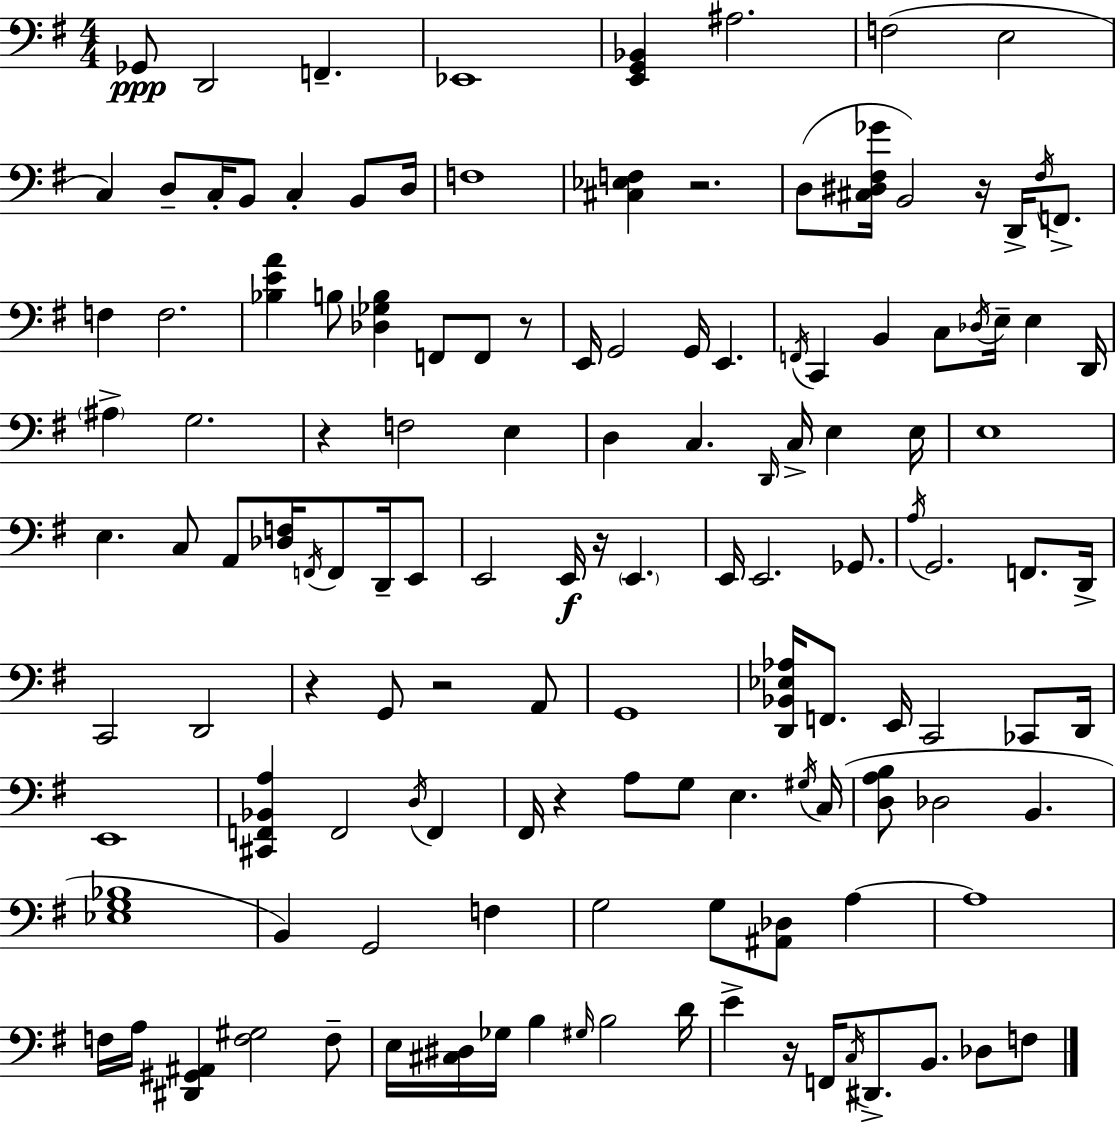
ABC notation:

X:1
T:
M:4/4
L:1/8
K:Em clef=bass
!ppp!_G,, D,,4 !tenuto!=F,,3 | _E,,8 | [E,,G,,_B,,]2 ^A,6 | (=F,4 E,4 |
C,2) !tenuto!D, .C,/2 B,, .C,2 B,, D,/2 | =F,8 | [^C,_E,=F,]2 z6 | (D, [^C,^D,F,_G]/2 B,,4) z/2 !accent!=D,,/2 {/F,/2} !accent!=F,,3/2 |
=F,2 =F,6 | [_B,EA]2 =B, [_D,_G,=B,]2 =F,, =F,, z | E,,/2 G,,4 G,,/2 E,,3 | {/=F,,/2} C,,2 B,,2 C, {/_D,/2} !tenuto!E,/2 E,2 =D,,/2 |
!accent!^A,2 G,6 | z2 =F,4 E,2 | D,2 C,3 {D,,/2} !accent!C,/2 E,2 E,/2 | E,8 |
E,3 C, A,, [_D,=F,]/2 {/=F,,/2} =F,, !tenuto!=D,,/2 E,, | E,,4 !f!E,,/2 z/2 E,,3 | E,,/2 E,,6 _G,,3/2 | {/A,/2} G,,6 =F,,3/2 !accent!D,,/2 |
C,,4 D,,4 | z2 G,, z4 A,, | G,,8 | [D,,_B,,_E,_A,]/2 =F,,3/2 =E,,/2 C,,4 _C,, D,,/2 |
E,,8 | [^C,,=F,,_B,,A,]2 =F,,4 {/D,/2} =F,,2 | F,,/2 z2 A, G, E,3 {/^G,/2} (C,/2 | [D,A,B,] _D,4 B,,3 |
[_E,G,_B,]8 | B,,2) G,,4 =F,2 | G,4 G, [^A,,_D,] =A,2- | A,8 |
=F,/2 A,/2 [^D,,^G,,^A,,]2 [=F,^G,]4 !tenuto!=F, | E,/2 [^C,^D,]/2 _G,/2 B,2 {^G,/2} B,4 =D/2 | !accent!E2 z/2 =F,,/2 {/C,/2} !accent!^D,,3/2 B,,3/2 _D, =F, |]